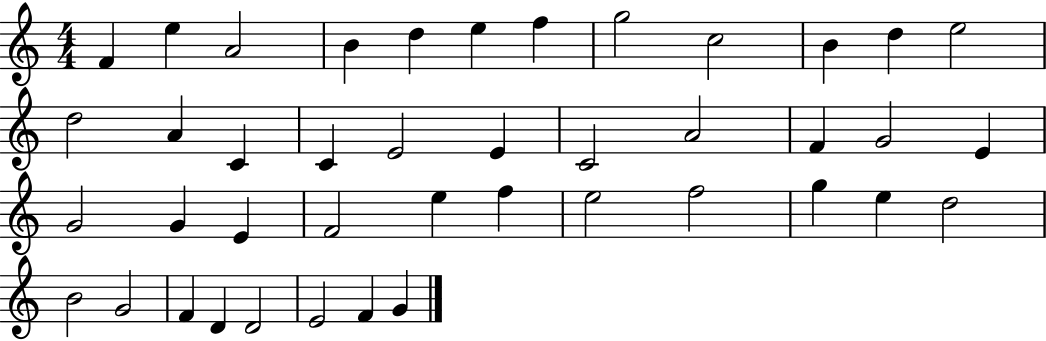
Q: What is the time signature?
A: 4/4